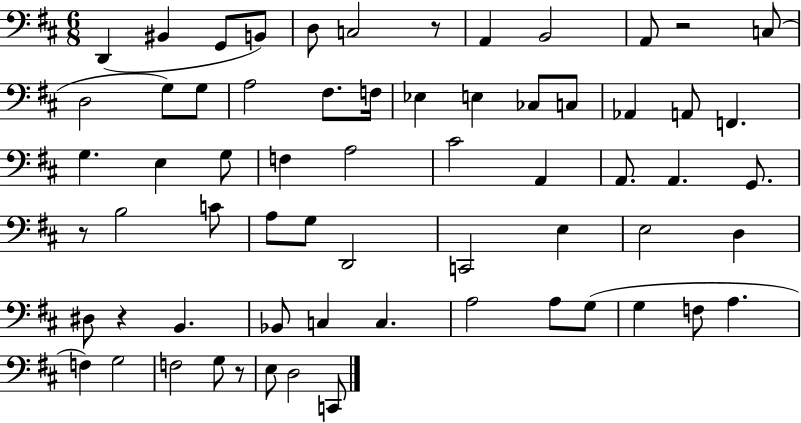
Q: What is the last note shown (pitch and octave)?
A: C2